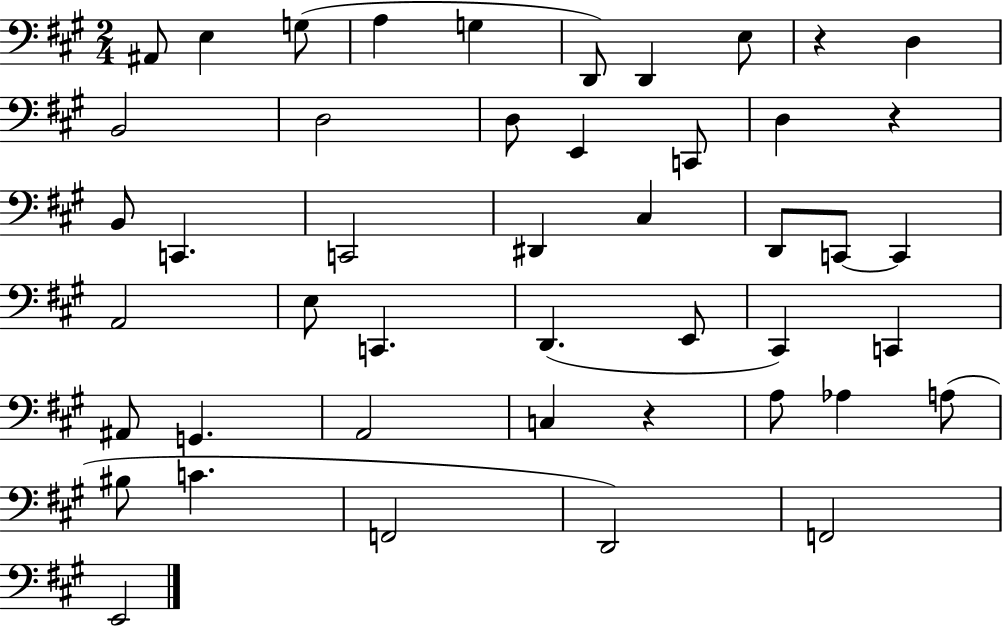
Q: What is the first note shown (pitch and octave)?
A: A#2